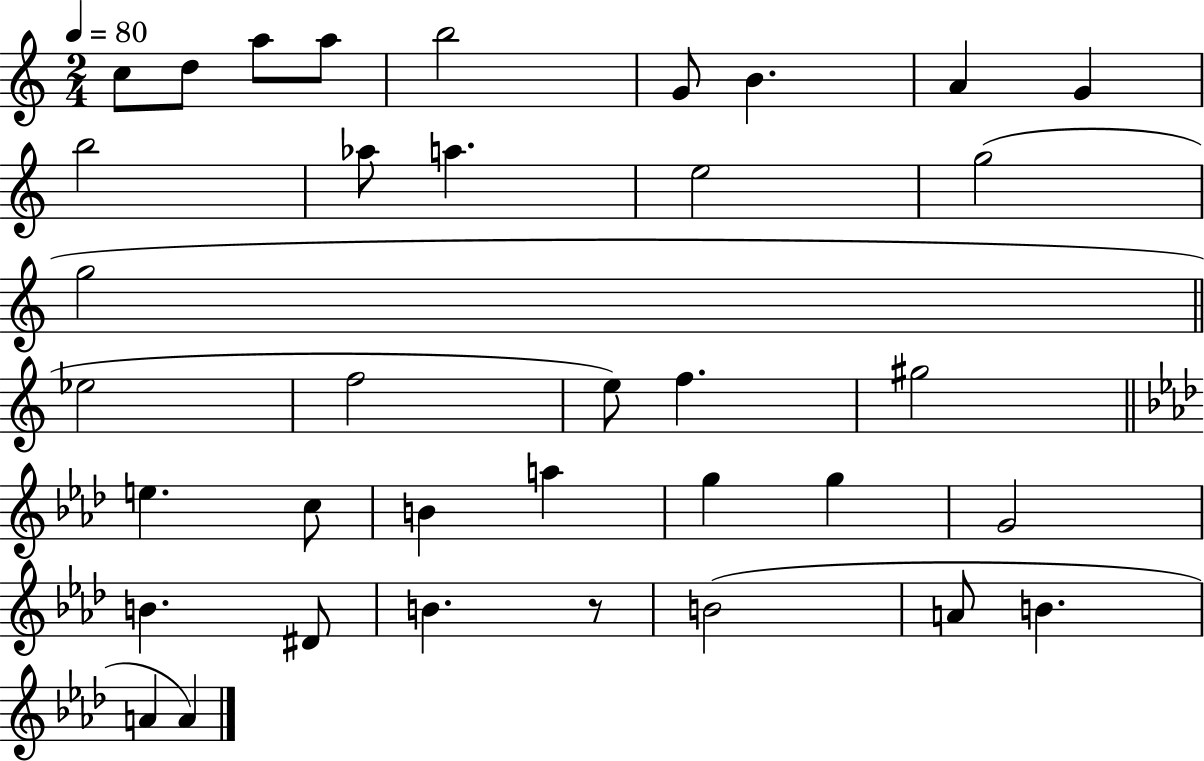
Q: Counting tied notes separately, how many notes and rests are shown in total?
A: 36